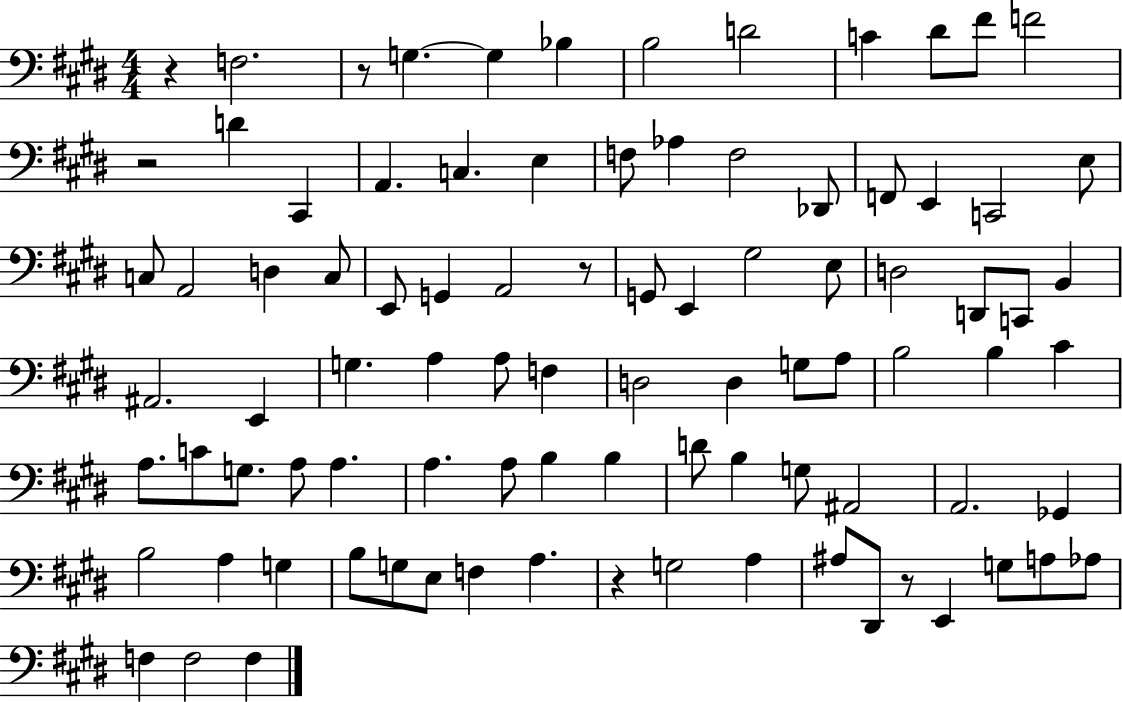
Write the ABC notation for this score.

X:1
T:
M:4/4
L:1/8
K:E clef=bass
z2 =F,6 | z =G,3- =G,2 _B,2 | B,4 =D4 | =C2 D F =F4 |
z4 =D2 C,,2 | A,,3 =C,3 E,2 | =F, _A,2 =F,4 _D,, | =F,, E,,2 =C,,4 E, |
=C, A,,4 =D,2 =C, | E,, =G,,2 A,,4 z | =G,, E,,2 ^G,4 E, | =D,4 =D,, =C,, B,,2 |
^A,,6 E,,2 | =G,3 A,2 A, =F,2 | =D,4 =D,2 =G, A, | B,4 B,2 C2 |
A,3/2 =C =G,3/2 A, A,3 | A,3 A, B,2 B,2 | =D B,2 =G, ^A,,4 | A,,6 _G,,2 |
B,4 A,2 =G,2 | B, =G, E, =F,2 A,3 | z2 =G,4 A,2 | ^A, D,, z E,,2 =G, =A, _A, |
=F,2 =F,4 =F,2 |]